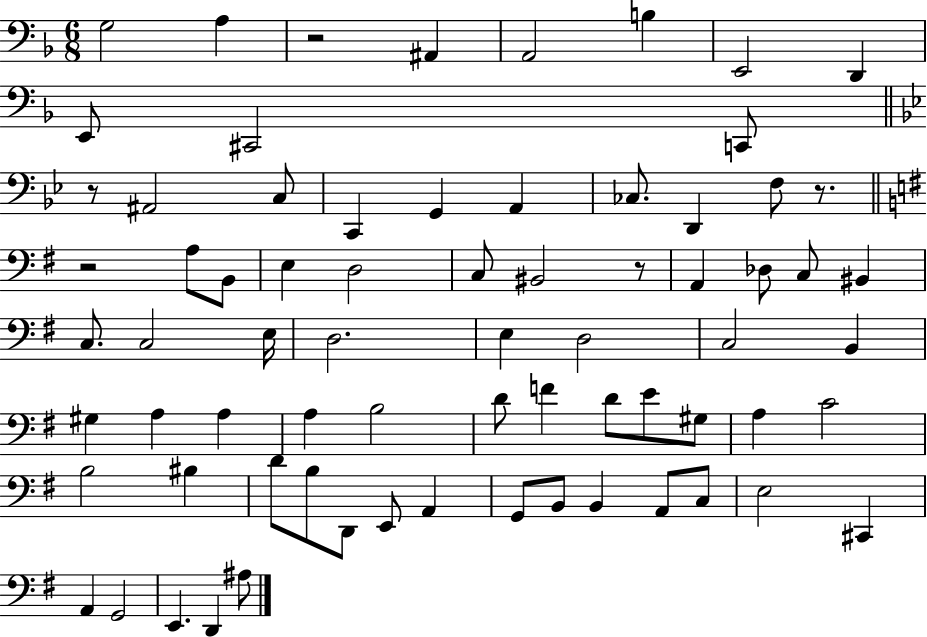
{
  \clef bass
  \numericTimeSignature
  \time 6/8
  \key f \major
  g2 a4 | r2 ais,4 | a,2 b4 | e,2 d,4 | \break e,8 cis,2 c,8 | \bar "||" \break \key g \minor r8 ais,2 c8 | c,4 g,4 a,4 | ces8. d,4 f8 r8. | \bar "||" \break \key g \major r2 a8 b,8 | e4 d2 | c8 bis,2 r8 | a,4 des8 c8 bis,4 | \break c8. c2 e16 | d2. | e4 d2 | c2 b,4 | \break gis4 a4 a4 | a4 b2 | d'8 f'4 d'8 e'8 gis8 | a4 c'2 | \break b2 bis4 | d'8 b8 d,8 e,8 a,4 | g,8 b,8 b,4 a,8 c8 | e2 cis,4 | \break a,4 g,2 | e,4. d,4 ais8 | \bar "|."
}